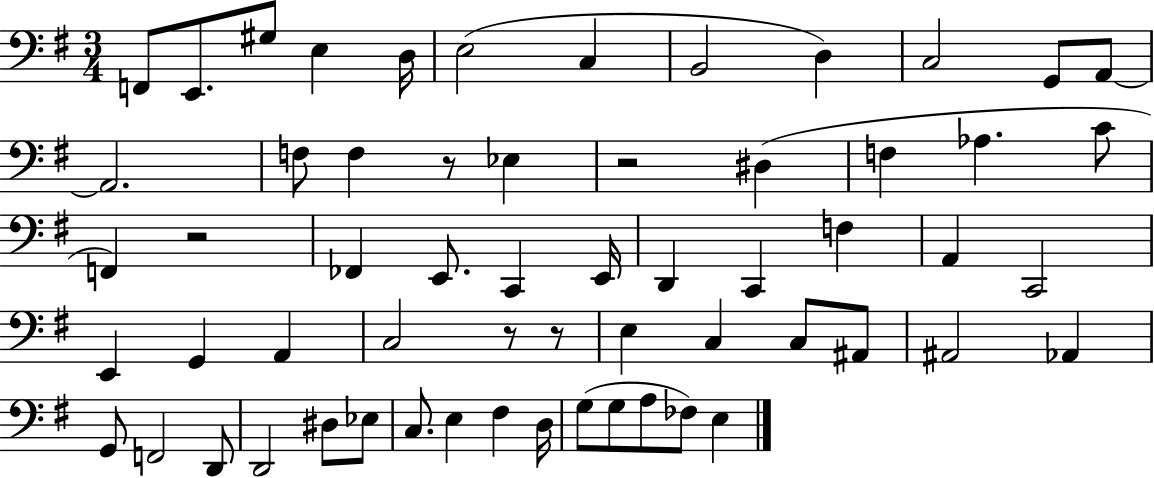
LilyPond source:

{
  \clef bass
  \numericTimeSignature
  \time 3/4
  \key g \major
  f,8 e,8. gis8 e4 d16 | e2( c4 | b,2 d4) | c2 g,8 a,8~ | \break a,2. | f8 f4 r8 ees4 | r2 dis4( | f4 aes4. c'8 | \break f,4) r2 | fes,4 e,8. c,4 e,16 | d,4 c,4 f4 | a,4 c,2 | \break e,4 g,4 a,4 | c2 r8 r8 | e4 c4 c8 ais,8 | ais,2 aes,4 | \break g,8 f,2 d,8 | d,2 dis8 ees8 | c8. e4 fis4 d16 | g8( g8 a8 fes8) e4 | \break \bar "|."
}